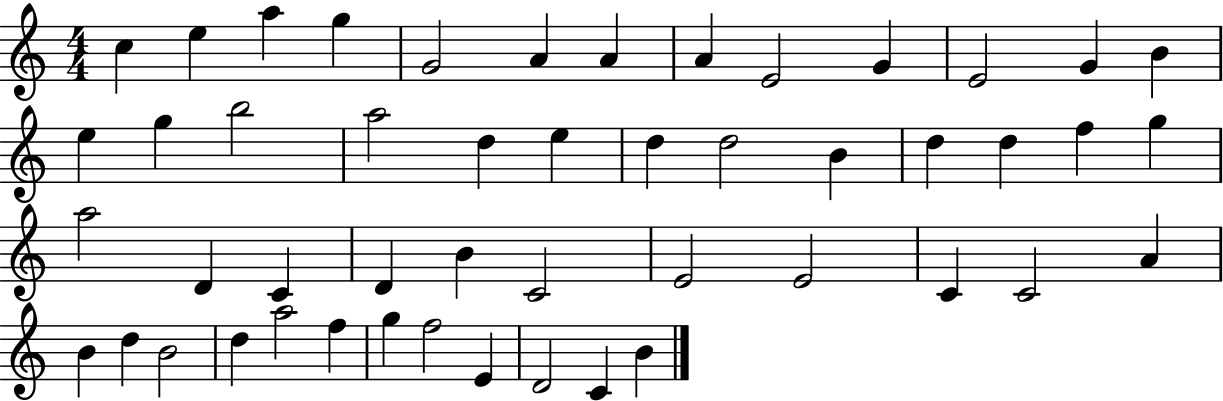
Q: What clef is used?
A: treble